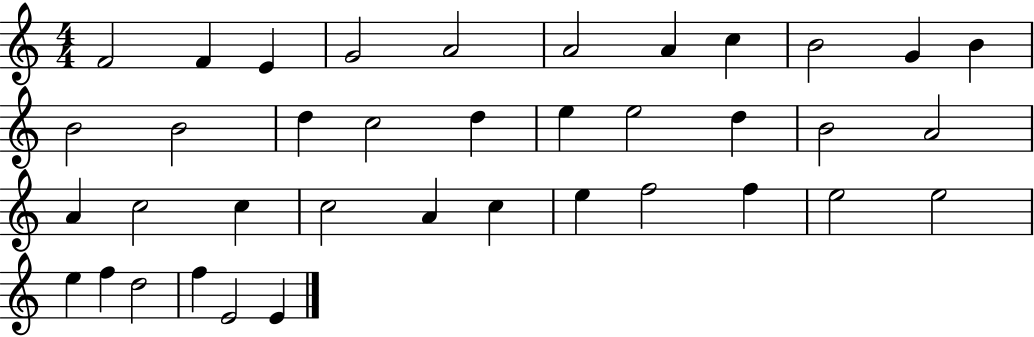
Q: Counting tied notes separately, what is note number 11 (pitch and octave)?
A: B4